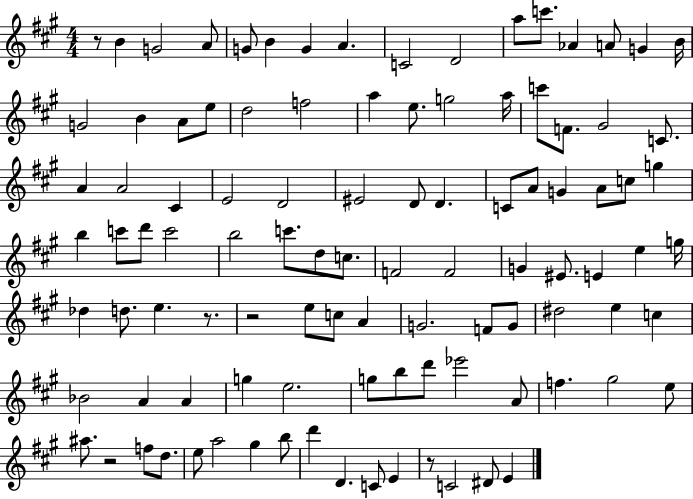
R/e B4/q G4/h A4/e G4/e B4/q G4/q A4/q. C4/h D4/h A5/e C6/e. Ab4/q A4/e G4/q B4/s G4/h B4/q A4/e E5/e D5/h F5/h A5/q E5/e. G5/h A5/s C6/e F4/e. G#4/h C4/e. A4/q A4/h C#4/q E4/h D4/h E#4/h D4/e D4/q. C4/e A4/e G4/q A4/e C5/e G5/q B5/q C6/e D6/e C6/h B5/h C6/e. D5/e C5/e. F4/h F4/h G4/q E#4/e. E4/q E5/q G5/s Db5/q D5/e. E5/q. R/e. R/h E5/e C5/e A4/q G4/h. F4/e G4/e D#5/h E5/q C5/q Bb4/h A4/q A4/q G5/q E5/h. G5/e B5/e D6/e Eb6/h A4/e F5/q. G#5/h E5/e A#5/e. R/h F5/e D5/e. E5/e A5/h G#5/q B5/e D6/q D4/q. C4/e E4/q R/e C4/h D#4/e E4/q